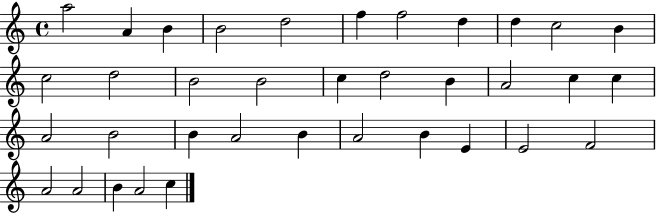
X:1
T:
M:C
L:1/8
K:C
a4 A2 B2 | B4 d4 | f2 f4 d2 | d2 c4 B2 |
c4 d4 | B4 B4 | c2 d4 B2 | A4 c2 c2 |
A4 B4 | B2 A4 B2 | A4 B2 E2 | E4 F4 |
A4 A4 | B2 A4 c2 |]